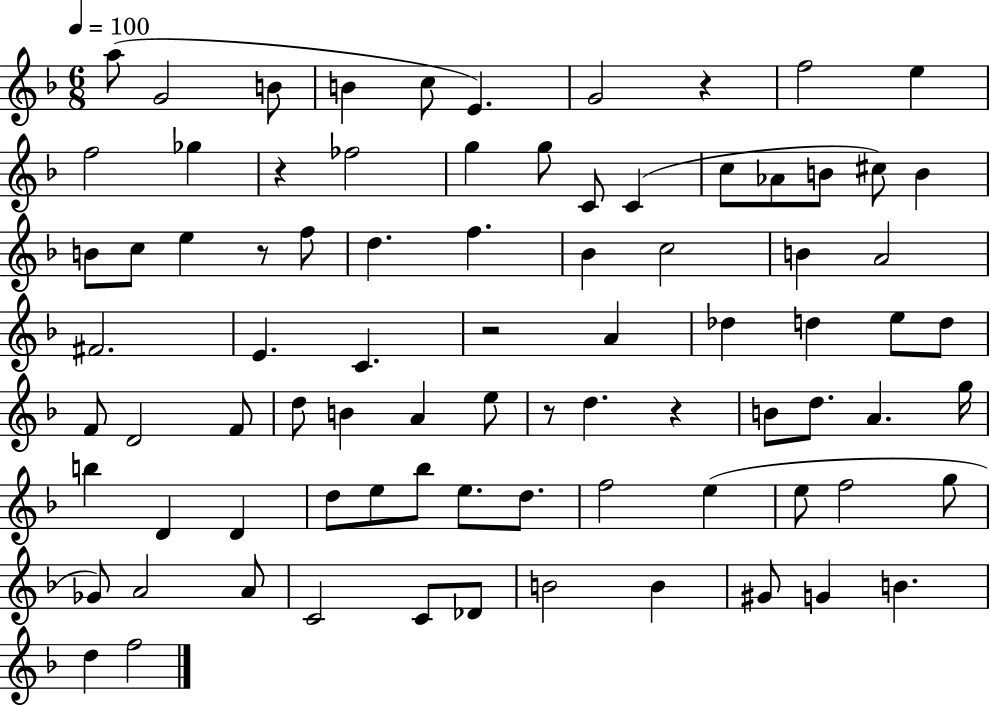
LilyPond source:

{
  \clef treble
  \numericTimeSignature
  \time 6/8
  \key f \major
  \tempo 4 = 100
  a''8( g'2 b'8 | b'4 c''8 e'4.) | g'2 r4 | f''2 e''4 | \break f''2 ges''4 | r4 fes''2 | g''4 g''8 c'8 c'4( | c''8 aes'8 b'8 cis''8) b'4 | \break b'8 c''8 e''4 r8 f''8 | d''4. f''4. | bes'4 c''2 | b'4 a'2 | \break fis'2. | e'4. c'4. | r2 a'4 | des''4 d''4 e''8 d''8 | \break f'8 d'2 f'8 | d''8 b'4 a'4 e''8 | r8 d''4. r4 | b'8 d''8. a'4. g''16 | \break b''4 d'4 d'4 | d''8 e''8 bes''8 e''8. d''8. | f''2 e''4( | e''8 f''2 g''8 | \break ges'8) a'2 a'8 | c'2 c'8 des'8 | b'2 b'4 | gis'8 g'4 b'4. | \break d''4 f''2 | \bar "|."
}